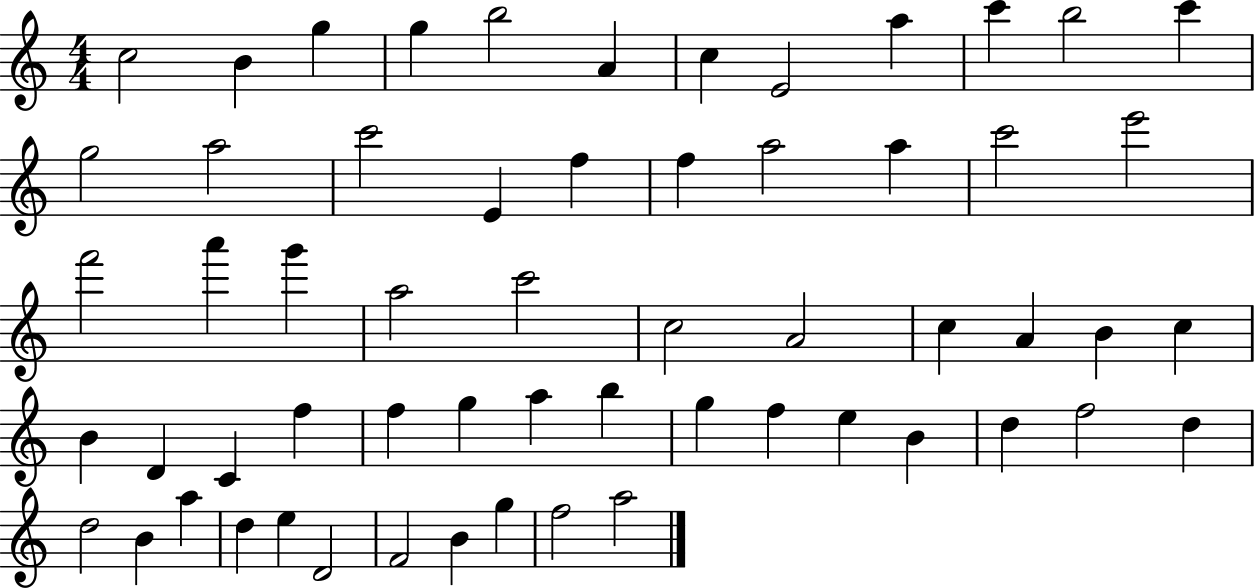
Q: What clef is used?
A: treble